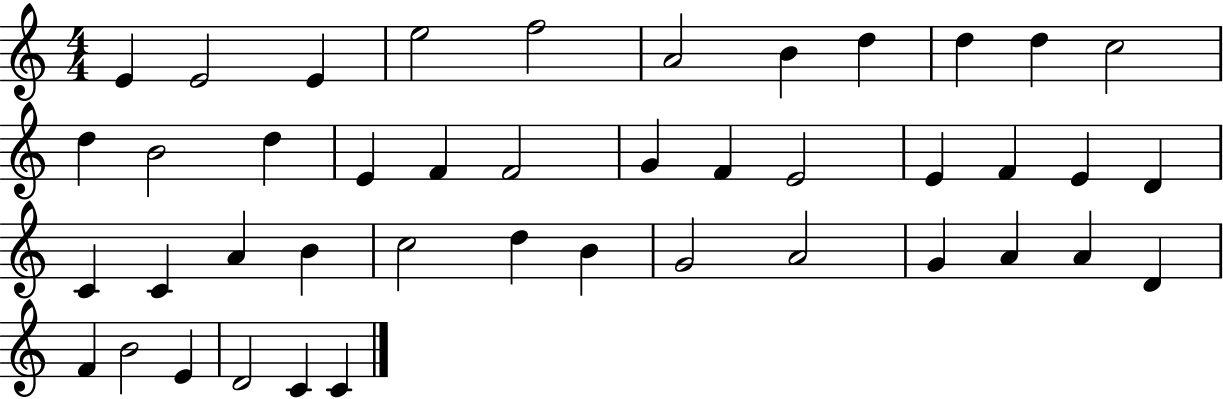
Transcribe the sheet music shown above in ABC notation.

X:1
T:
M:4/4
L:1/8
K:C
E2 E4 E2 | e4 f4 | A4 B2 d2 | d2 d2 c4 |
d2 B4 d2 | E2 F2 F4 | G2 F2 E4 | E2 F2 E2 D2 |
C2 C2 A2 B2 | c4 d2 B2 | G4 A4 | G2 A2 A2 D2 |
F2 B4 E2 | D4 C2 C2 |]